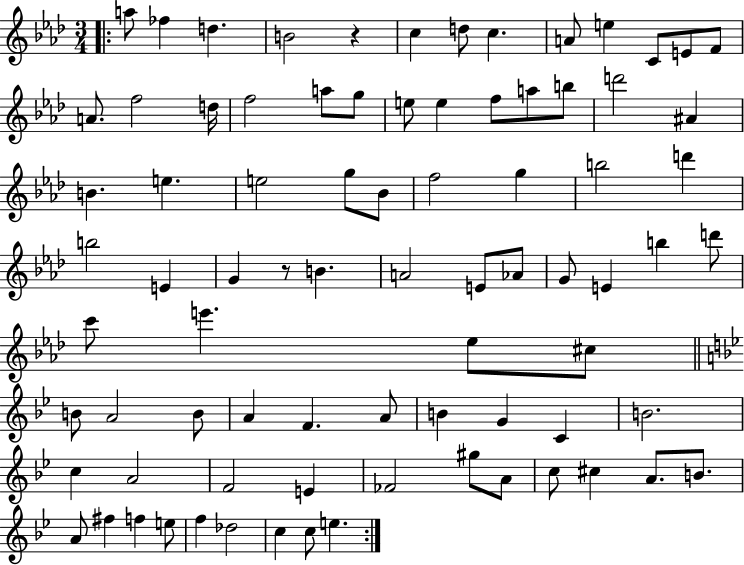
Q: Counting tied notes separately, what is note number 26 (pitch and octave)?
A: B4